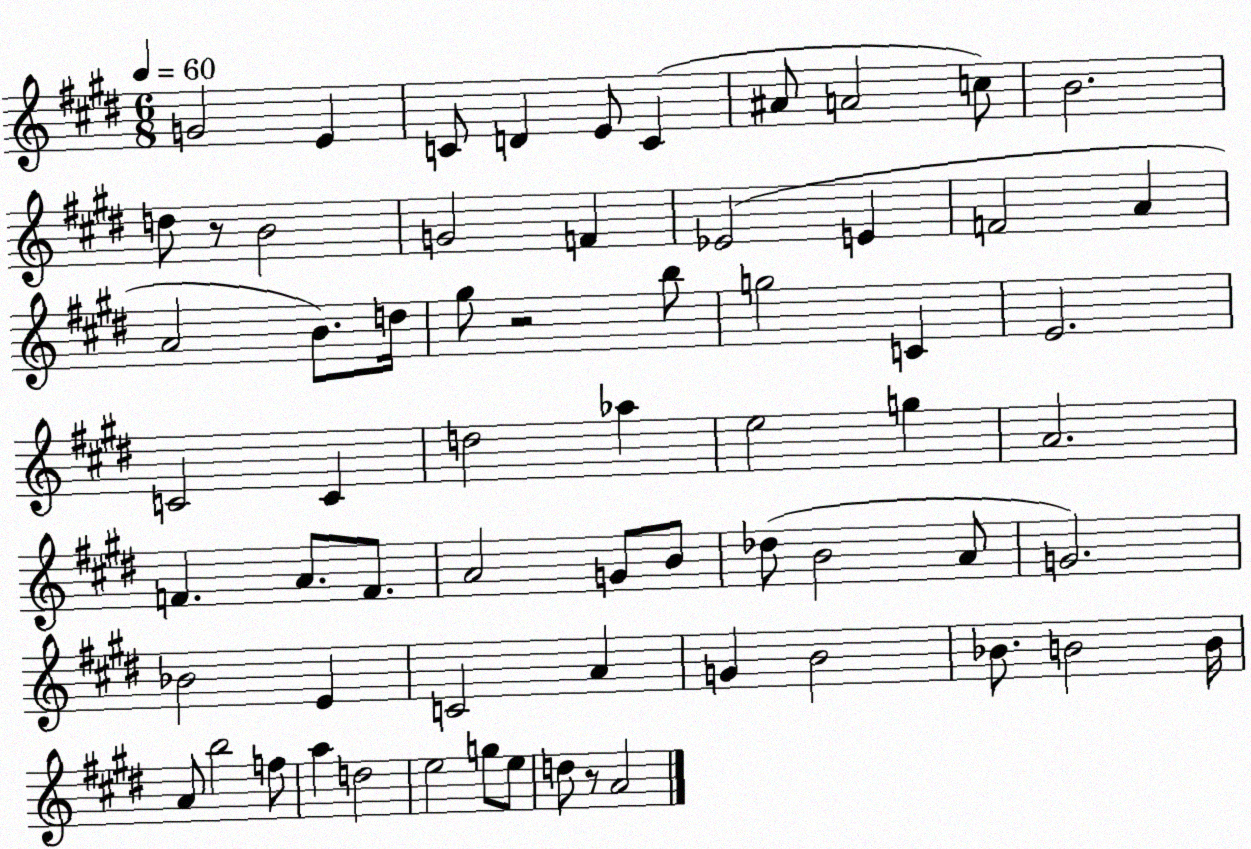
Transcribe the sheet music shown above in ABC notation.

X:1
T:
M:6/8
L:1/8
Q:1/4=60
K:E
=G4 E2 | =C =D2 E (=C2 | ^A =A4 =c) | B6 |
=d z B4 | =G4 =F2 | (_E4 =E2 | =F4 A2 |
A4 B3/2) =d/2 | g z4 b | =g4 =C2 | E6 |
=C4 =C2 | =d4 _a2 | e4 =g2 | A6 |
=F3 A3/2 =F3/2 | A4 =G B | (_d B4 A | =G6) |
_B4 E2 | =C4 A2 | =G2 B4 | _B3/2 =B4 =B/2 |
A b4 =f | a2 =d4 | e4 =g e | =d z A4 |]